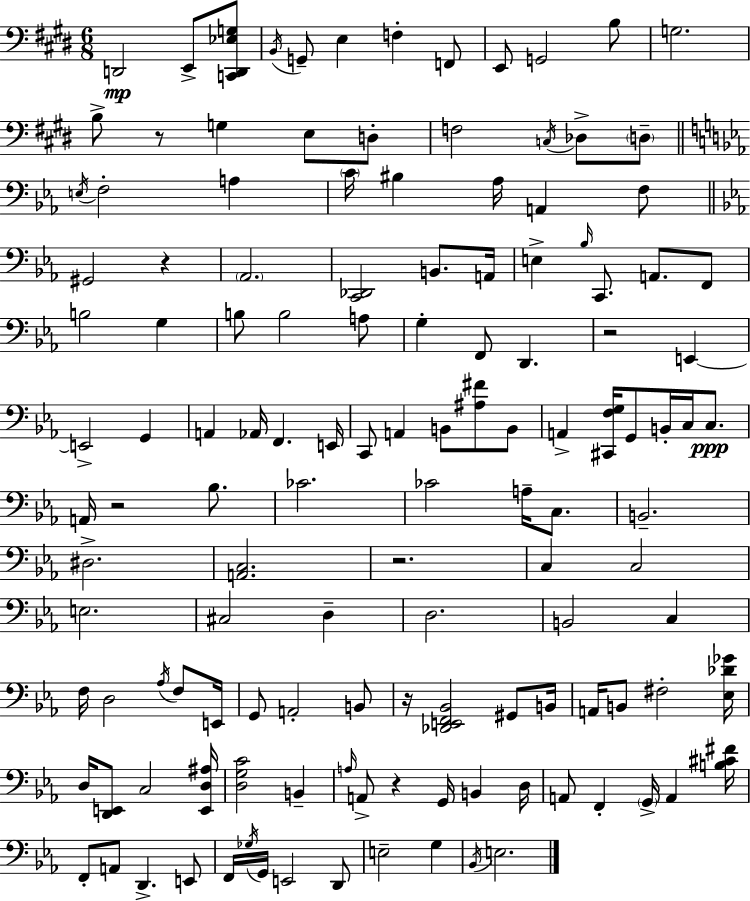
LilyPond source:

{
  \clef bass
  \numericTimeSignature
  \time 6/8
  \key e \major
  d,2\mp e,8-> <c, d, ees g>8 | \acciaccatura { b,16 } g,8-- e4 f4-. f,8 | e,8 g,2 b8 | g2. | \break b8-> r8 g4 e8 d8-. | f2 \acciaccatura { c16 } des8-> \parenthesize d8-- | \bar "||" \break \key c \minor \acciaccatura { e16 } f2-. a4 | \parenthesize c'16 bis4 aes16 a,4 f8 | \bar "||" \break \key ees \major gis,2 r4 | \parenthesize aes,2. | <c, des,>2 b,8. a,16 | e4-> \grace { bes16 } c,8. a,8. f,8 | \break b2 g4 | b8 b2 a8 | g4-. f,8 d,4. | r2 e,4~ | \break e,2-> g,4 | a,4 aes,16 f,4. e,16 | c,8 a,4 b,8 <ais fis'>8 b,8 | a,4-> <cis, f g>16 g,8 b,16-. c16 c8.\ppp | \break a,16 r2 bes8. | ces'2. | ces'2 a16-- c8. | b,2.-- | \break dis2.-> | <a, c>2. | r2. | c4 c2 | \break e2. | cis2 d4-- | d2. | b,2 c4 | \break f16 d2 \acciaccatura { aes16 } f8 e,16 | g,8 a,2-. b,8 | r16 <des, e, f, bes,>2 gis,8 b,16 | a,16 b,8 fis2-. <ees des' ges'>16 | \break d16 <d, e,>8 c2 <e, d ais>16 | <d g c'>2 b,4-- | \grace { a16 } a,8-> r4 g,16 b,4 d16 | a,8 f,4-. \parenthesize g,16-> a,4 <b cis' fis'>16 | \break f,8-. a,8 d,4.-> e,8 | f,16 \acciaccatura { ges16 } g,16 e,2 d,8 | e2-- g4 | \acciaccatura { bes,16 } e2. | \break \bar "|."
}